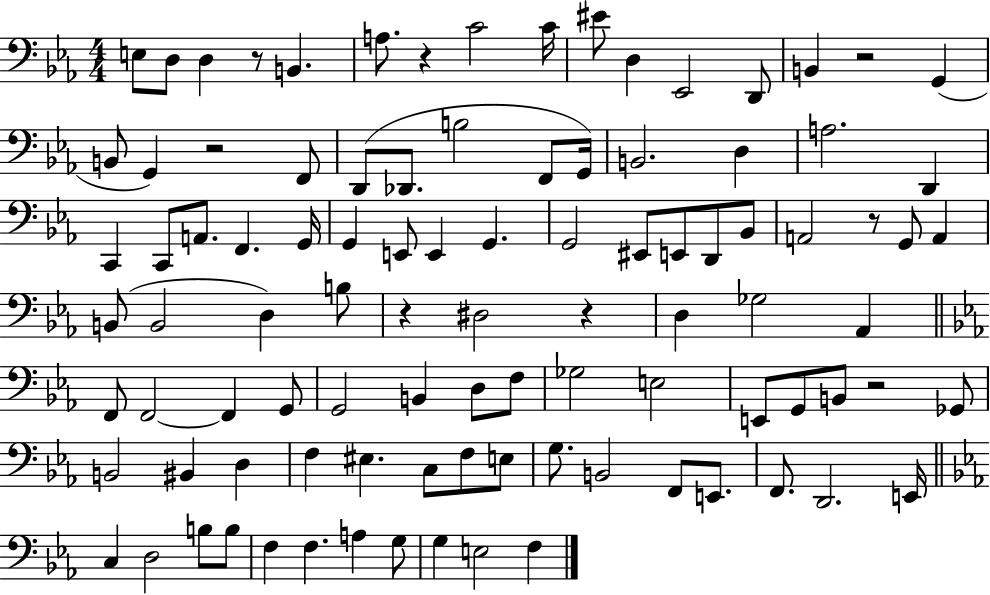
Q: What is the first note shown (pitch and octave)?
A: E3